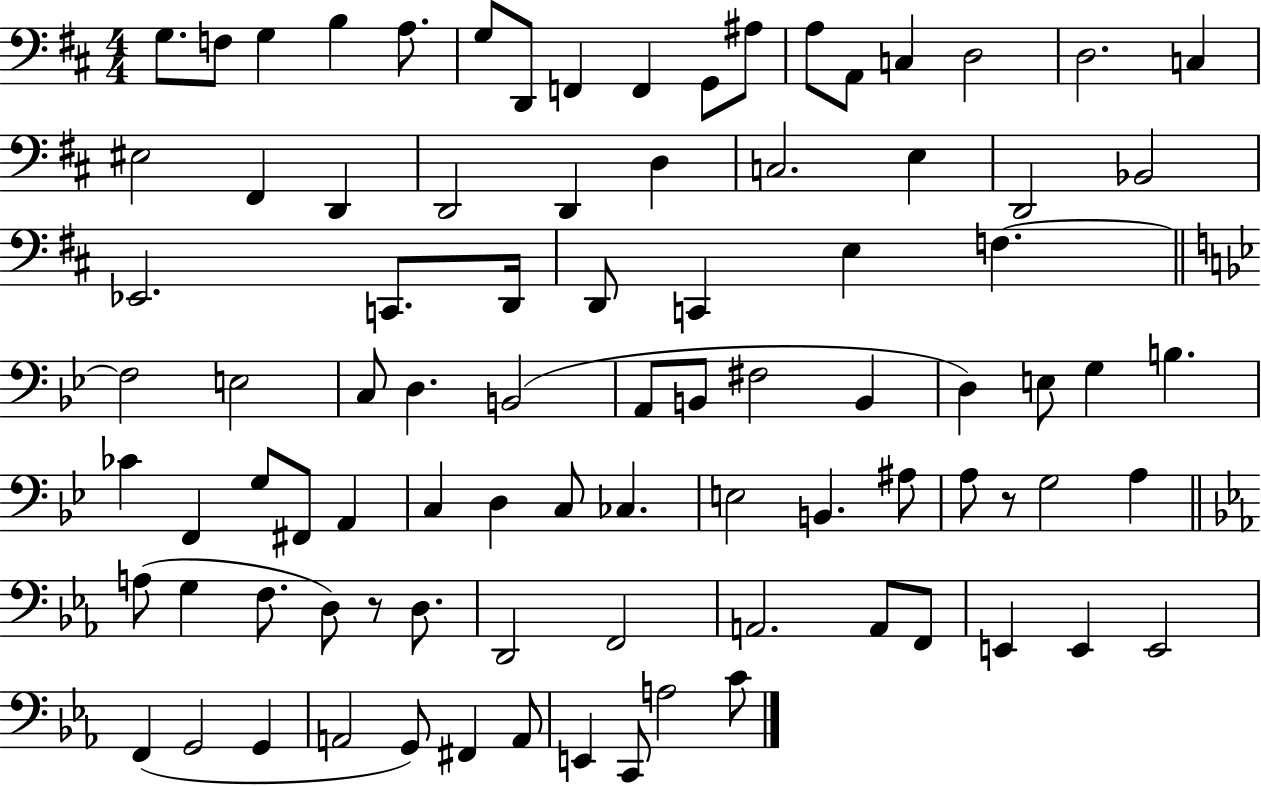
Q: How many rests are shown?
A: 2